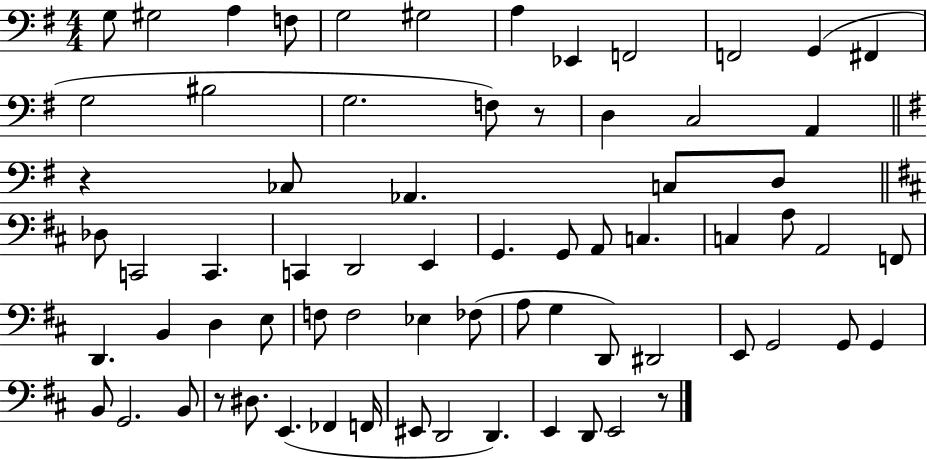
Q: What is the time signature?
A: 4/4